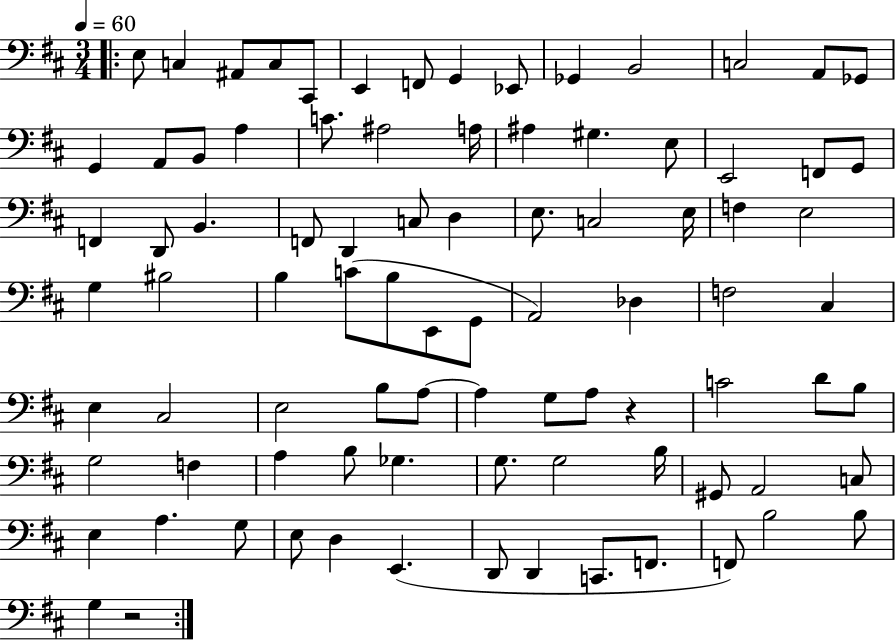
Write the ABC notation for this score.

X:1
T:
M:3/4
L:1/8
Q:1/4=60
K:D clef=bass
|: E, =C,2 ^A,, =C, ^C,, | E,,2 =F,, G,,2 _E,, | _G,,2 B,,4 | =C,4 A,, _G,, |
G,,2 A,, B,, A,2 | =C3/2 ^A,4 =A,/2 | ^A,2 ^G,3 E, | E,,4 =F,, G,, |
=F,,2 D,, B,,3 | =F,, D,,2 =C, D,2 | E,3/2 =C,4 E,/2 | =F,2 E,4 |
G,2 ^B,4 | B,2 (=C B, E,, G,, | A,,4) _D,2 | =F,4 C,2 |
E,2 C,4 | E,4 B, A,- | A,2 G, A, z2 | =C4 D B, |
G,4 =F,2 | A,2 B, _G,3 | G,3/2 G,4 B,/2 | ^G,, A,,4 =C, |
E,2 A,3 G, | E, D,2 (E,,3 | D,, D,,2 =C,,3/2 =F,,3/2 | =F,,) B,4 B, |
G,2 z4 :|